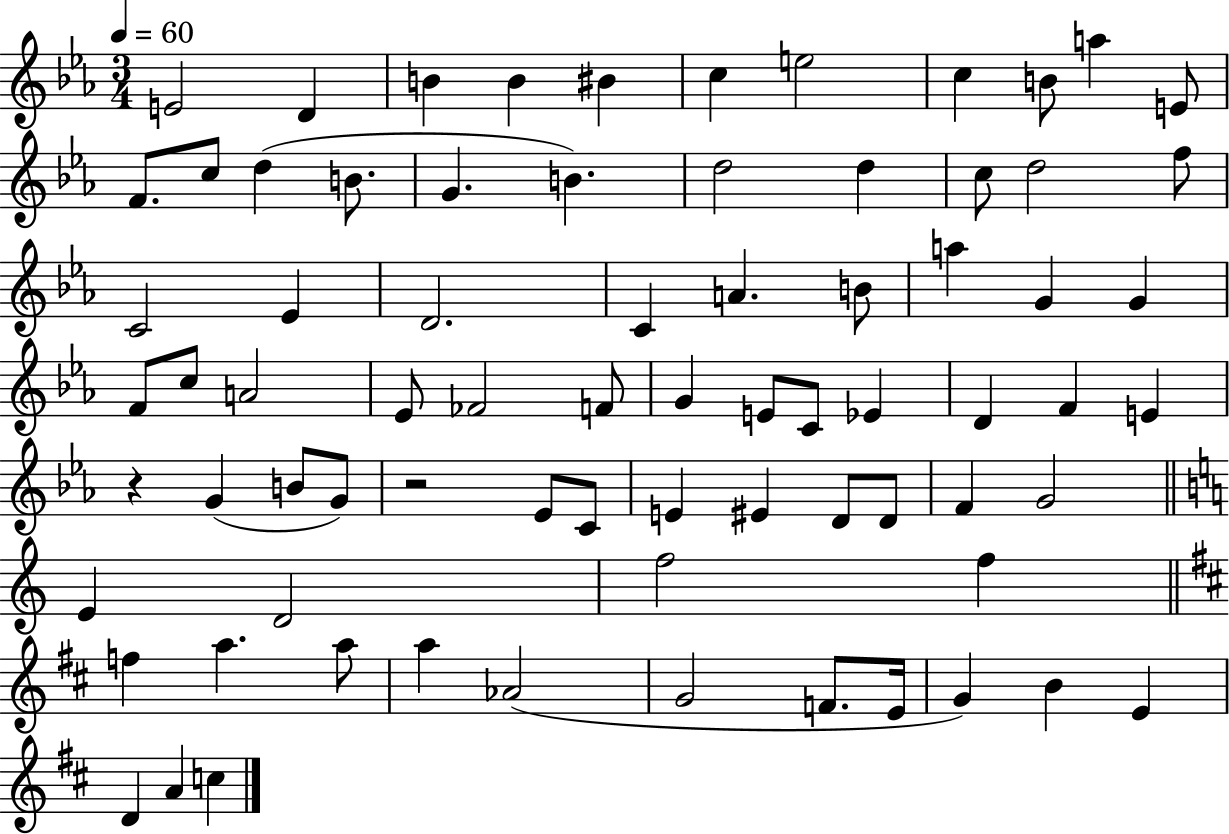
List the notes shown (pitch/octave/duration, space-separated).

E4/h D4/q B4/q B4/q B#4/q C5/q E5/h C5/q B4/e A5/q E4/e F4/e. C5/e D5/q B4/e. G4/q. B4/q. D5/h D5/q C5/e D5/h F5/e C4/h Eb4/q D4/h. C4/q A4/q. B4/e A5/q G4/q G4/q F4/e C5/e A4/h Eb4/e Fb4/h F4/e G4/q E4/e C4/e Eb4/q D4/q F4/q E4/q R/q G4/q B4/e G4/e R/h Eb4/e C4/e E4/q E#4/q D4/e D4/e F4/q G4/h E4/q D4/h F5/h F5/q F5/q A5/q. A5/e A5/q Ab4/h G4/h F4/e. E4/s G4/q B4/q E4/q D4/q A4/q C5/q